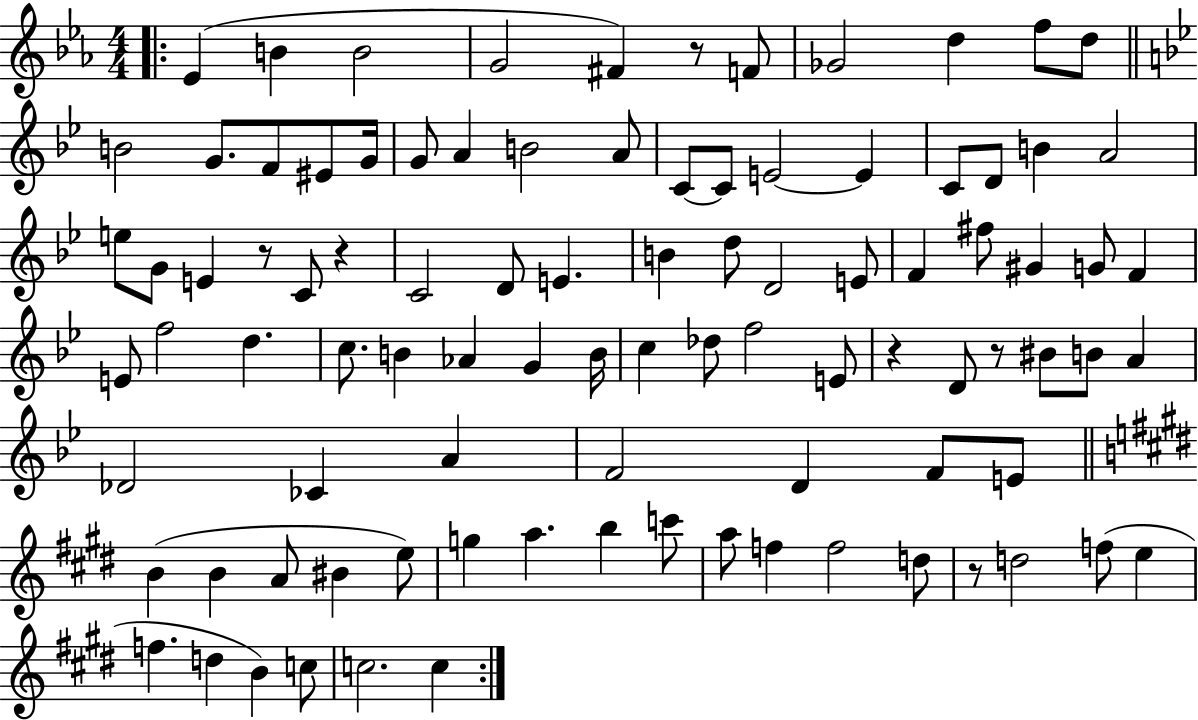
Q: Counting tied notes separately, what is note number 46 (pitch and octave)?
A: D5